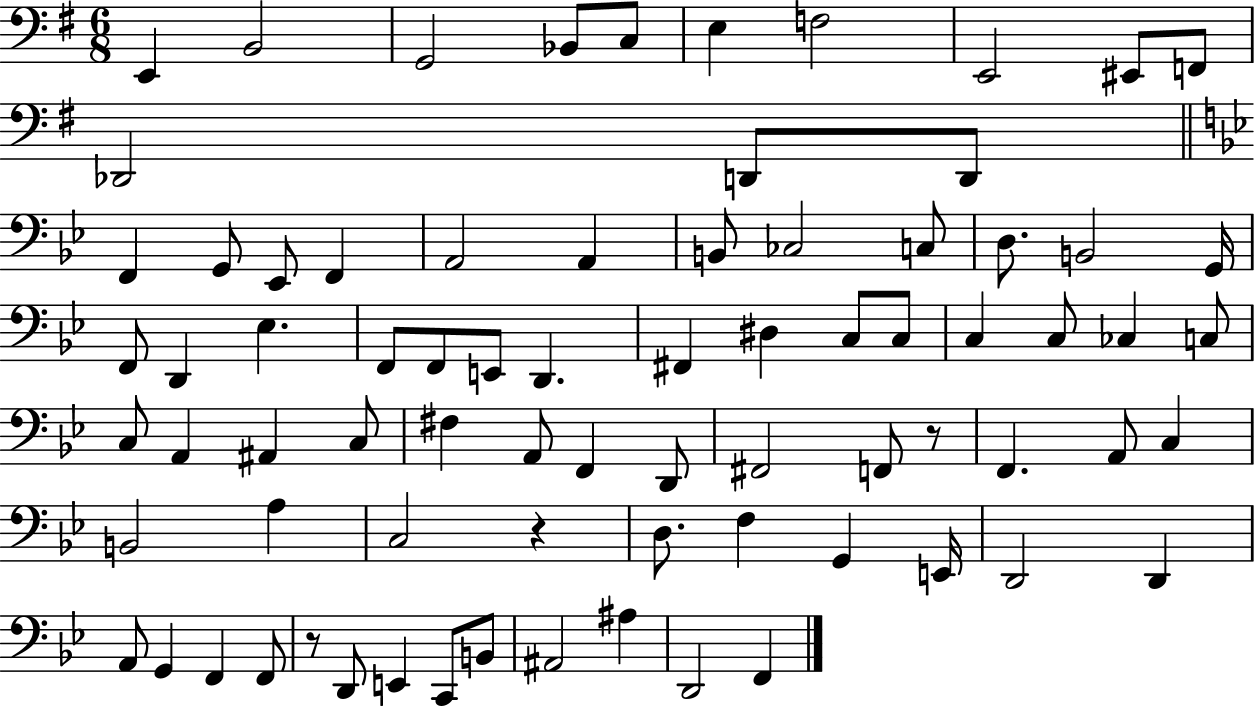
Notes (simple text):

E2/q B2/h G2/h Bb2/e C3/e E3/q F3/h E2/h E#2/e F2/e Db2/h D2/e D2/e F2/q G2/e Eb2/e F2/q A2/h A2/q B2/e Cb3/h C3/e D3/e. B2/h G2/s F2/e D2/q Eb3/q. F2/e F2/e E2/e D2/q. F#2/q D#3/q C3/e C3/e C3/q C3/e Cb3/q C3/e C3/e A2/q A#2/q C3/e F#3/q A2/e F2/q D2/e F#2/h F2/e R/e F2/q. A2/e C3/q B2/h A3/q C3/h R/q D3/e. F3/q G2/q E2/s D2/h D2/q A2/e G2/q F2/q F2/e R/e D2/e E2/q C2/e B2/e A#2/h A#3/q D2/h F2/q